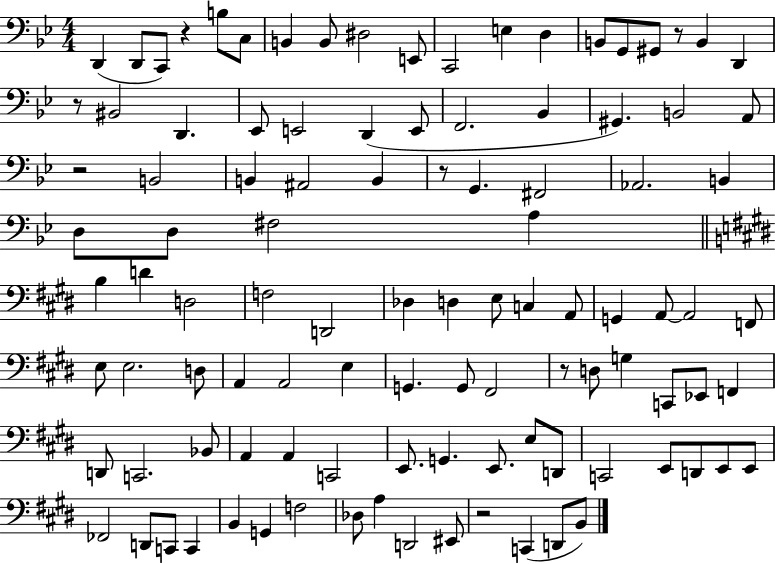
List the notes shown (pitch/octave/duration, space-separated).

D2/q D2/e C2/e R/q B3/e C3/e B2/q B2/e D#3/h E2/e C2/h E3/q D3/q B2/e G2/e G#2/e R/e B2/q D2/q R/e B#2/h D2/q. Eb2/e E2/h D2/q E2/e F2/h. Bb2/q G#2/q. B2/h A2/e R/h B2/h B2/q A#2/h B2/q R/e G2/q. F#2/h Ab2/h. B2/q D3/e D3/e F#3/h A3/q B3/q D4/q D3/h F3/h D2/h Db3/q D3/q E3/e C3/q A2/e G2/q A2/e A2/h F2/e E3/e E3/h. D3/e A2/q A2/h E3/q G2/q. G2/e F#2/h R/e D3/e G3/q C2/e Eb2/e F2/q D2/e C2/h. Bb2/e A2/q A2/q C2/h E2/e. G2/q. E2/e. E3/e D2/e C2/h E2/e D2/e E2/e E2/e Fb2/h D2/e C2/e C2/q B2/q G2/q F3/h Db3/e A3/q D2/h E#2/e R/h C2/q D2/e B2/e